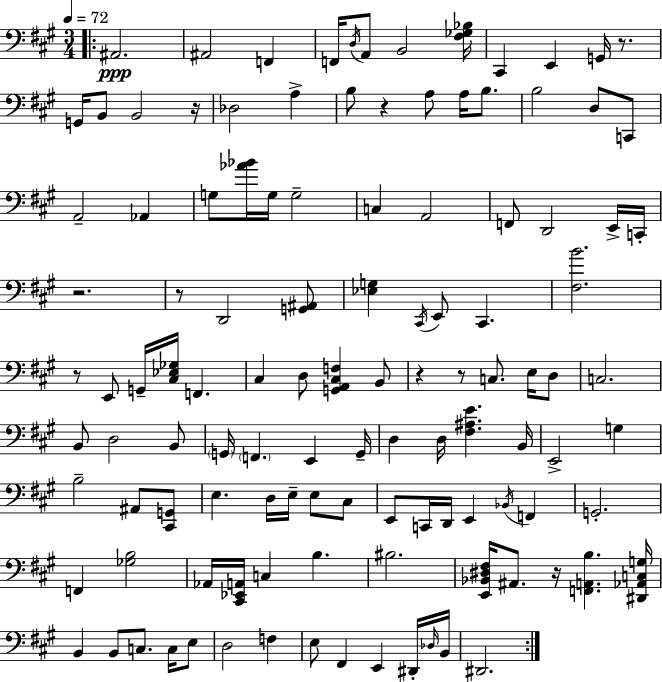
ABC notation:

X:1
T:
M:3/4
L:1/8
Q:1/4=72
K:A clef=bass
|: !ppp!^A,,6 | ^A,,4 =F,,2 | =F,,/2 {/D,/2} A,, B,,4 [^F,_G,_B,]/2 | C,,2 E,,2 =G,,/2 z3/2 |
=G,,/2 B,, B,,4 z/2 | _D,4 !accent!A,2 | B, z2 A, A,/2 B,3/2 | B,4 D, =C,, |
!tenuto!A,,4 _A,,2 | =G, [_A_B]/2 =G,/2 !tenuto!=G,4 | =C,2 A,,4 | =F,, D,,4 !accent!E,,/2 .=C,,/2 |
z6 | z D,,4 [=G,,^A,,] | [_E,=G,]2 {/C,,/2} =E,, C,,3 | [F,B]6 |
z E,, !tenuto!=G,,/2 [C,_E,_G,]/2 =F,,3 | C,2 D, [=G,,A,,C,=F,]2 B,, | z2 z =C,3/2 E,/2 D, | =C,6 |
B,, D,4 B,, | =G,,/2 =F,,3 E,,2 !tenuto!=G,,/2 | D,2 D,/2 [F,^A,E]3 B,,/2 | !accent!E,,4 =G,2 |
!tenuto!B,4 ^A,, [C,,=G,,] | E,3 D,/2 !tenuto!E,/2 E, C, | E,, =C,,/2 D,,/2 E,,2 {/_B,,/2} =F,,2 | .=G,,6 |
=F,,2 [_G,B,]4 | _A,,/2 [C,,_E,,=A,,]/2 =C,2 B,3 | ^B,6 | [E,,_B,,^D,F,]/2 ^A,,3/2 z/2 [=F,,=A,,=B,]3 [^D,,_A,,=C,=G,]/2 |
B,,2 B,, =C,3/2 =C,/2 E, | D,4 =F,2 | E, F,,2 E,,2 .^D,,/2 {_D,/2} B,,/2 | ^D,,6 :|